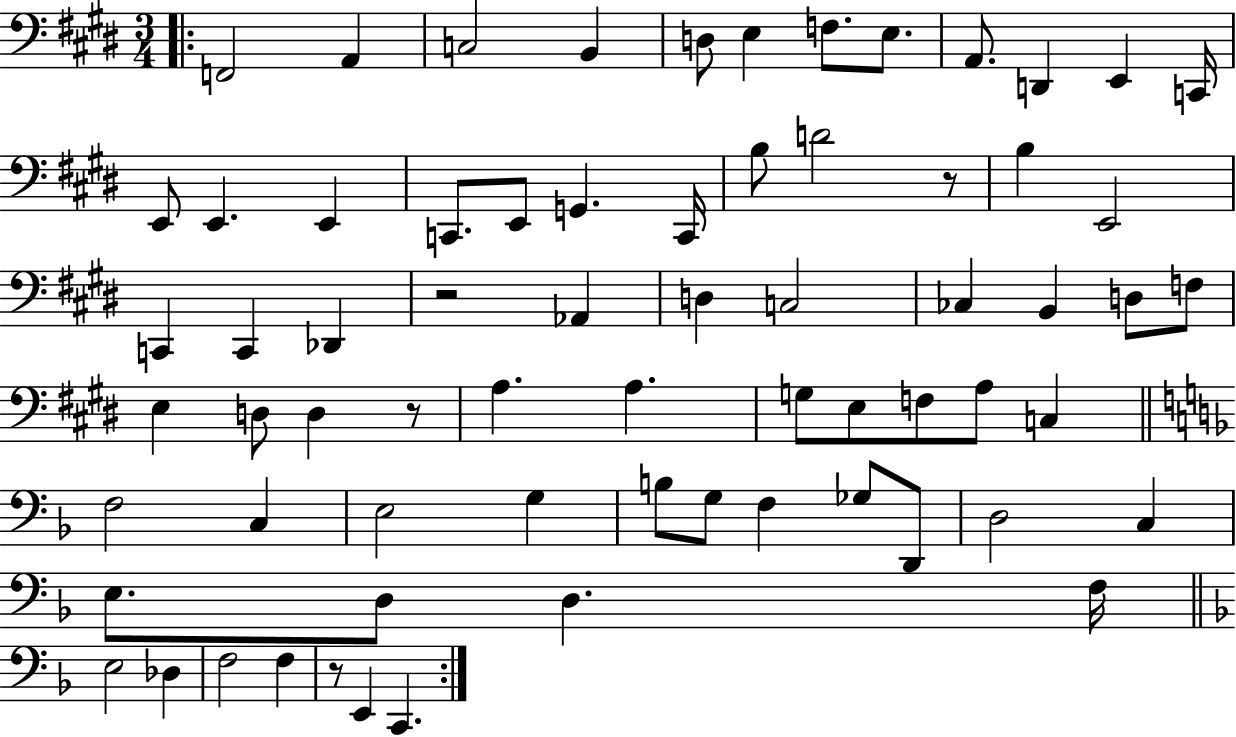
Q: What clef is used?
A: bass